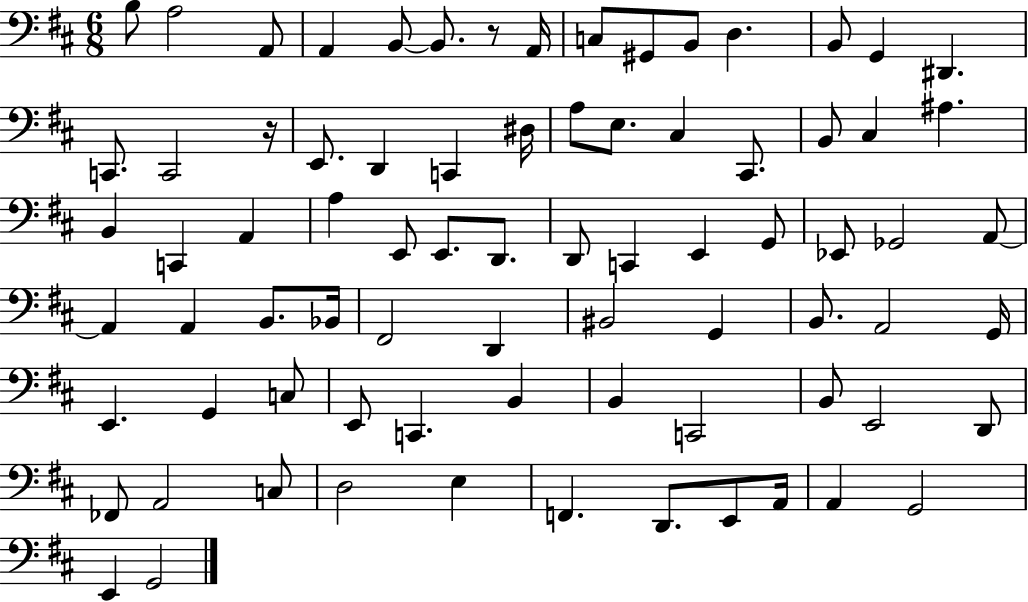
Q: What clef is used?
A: bass